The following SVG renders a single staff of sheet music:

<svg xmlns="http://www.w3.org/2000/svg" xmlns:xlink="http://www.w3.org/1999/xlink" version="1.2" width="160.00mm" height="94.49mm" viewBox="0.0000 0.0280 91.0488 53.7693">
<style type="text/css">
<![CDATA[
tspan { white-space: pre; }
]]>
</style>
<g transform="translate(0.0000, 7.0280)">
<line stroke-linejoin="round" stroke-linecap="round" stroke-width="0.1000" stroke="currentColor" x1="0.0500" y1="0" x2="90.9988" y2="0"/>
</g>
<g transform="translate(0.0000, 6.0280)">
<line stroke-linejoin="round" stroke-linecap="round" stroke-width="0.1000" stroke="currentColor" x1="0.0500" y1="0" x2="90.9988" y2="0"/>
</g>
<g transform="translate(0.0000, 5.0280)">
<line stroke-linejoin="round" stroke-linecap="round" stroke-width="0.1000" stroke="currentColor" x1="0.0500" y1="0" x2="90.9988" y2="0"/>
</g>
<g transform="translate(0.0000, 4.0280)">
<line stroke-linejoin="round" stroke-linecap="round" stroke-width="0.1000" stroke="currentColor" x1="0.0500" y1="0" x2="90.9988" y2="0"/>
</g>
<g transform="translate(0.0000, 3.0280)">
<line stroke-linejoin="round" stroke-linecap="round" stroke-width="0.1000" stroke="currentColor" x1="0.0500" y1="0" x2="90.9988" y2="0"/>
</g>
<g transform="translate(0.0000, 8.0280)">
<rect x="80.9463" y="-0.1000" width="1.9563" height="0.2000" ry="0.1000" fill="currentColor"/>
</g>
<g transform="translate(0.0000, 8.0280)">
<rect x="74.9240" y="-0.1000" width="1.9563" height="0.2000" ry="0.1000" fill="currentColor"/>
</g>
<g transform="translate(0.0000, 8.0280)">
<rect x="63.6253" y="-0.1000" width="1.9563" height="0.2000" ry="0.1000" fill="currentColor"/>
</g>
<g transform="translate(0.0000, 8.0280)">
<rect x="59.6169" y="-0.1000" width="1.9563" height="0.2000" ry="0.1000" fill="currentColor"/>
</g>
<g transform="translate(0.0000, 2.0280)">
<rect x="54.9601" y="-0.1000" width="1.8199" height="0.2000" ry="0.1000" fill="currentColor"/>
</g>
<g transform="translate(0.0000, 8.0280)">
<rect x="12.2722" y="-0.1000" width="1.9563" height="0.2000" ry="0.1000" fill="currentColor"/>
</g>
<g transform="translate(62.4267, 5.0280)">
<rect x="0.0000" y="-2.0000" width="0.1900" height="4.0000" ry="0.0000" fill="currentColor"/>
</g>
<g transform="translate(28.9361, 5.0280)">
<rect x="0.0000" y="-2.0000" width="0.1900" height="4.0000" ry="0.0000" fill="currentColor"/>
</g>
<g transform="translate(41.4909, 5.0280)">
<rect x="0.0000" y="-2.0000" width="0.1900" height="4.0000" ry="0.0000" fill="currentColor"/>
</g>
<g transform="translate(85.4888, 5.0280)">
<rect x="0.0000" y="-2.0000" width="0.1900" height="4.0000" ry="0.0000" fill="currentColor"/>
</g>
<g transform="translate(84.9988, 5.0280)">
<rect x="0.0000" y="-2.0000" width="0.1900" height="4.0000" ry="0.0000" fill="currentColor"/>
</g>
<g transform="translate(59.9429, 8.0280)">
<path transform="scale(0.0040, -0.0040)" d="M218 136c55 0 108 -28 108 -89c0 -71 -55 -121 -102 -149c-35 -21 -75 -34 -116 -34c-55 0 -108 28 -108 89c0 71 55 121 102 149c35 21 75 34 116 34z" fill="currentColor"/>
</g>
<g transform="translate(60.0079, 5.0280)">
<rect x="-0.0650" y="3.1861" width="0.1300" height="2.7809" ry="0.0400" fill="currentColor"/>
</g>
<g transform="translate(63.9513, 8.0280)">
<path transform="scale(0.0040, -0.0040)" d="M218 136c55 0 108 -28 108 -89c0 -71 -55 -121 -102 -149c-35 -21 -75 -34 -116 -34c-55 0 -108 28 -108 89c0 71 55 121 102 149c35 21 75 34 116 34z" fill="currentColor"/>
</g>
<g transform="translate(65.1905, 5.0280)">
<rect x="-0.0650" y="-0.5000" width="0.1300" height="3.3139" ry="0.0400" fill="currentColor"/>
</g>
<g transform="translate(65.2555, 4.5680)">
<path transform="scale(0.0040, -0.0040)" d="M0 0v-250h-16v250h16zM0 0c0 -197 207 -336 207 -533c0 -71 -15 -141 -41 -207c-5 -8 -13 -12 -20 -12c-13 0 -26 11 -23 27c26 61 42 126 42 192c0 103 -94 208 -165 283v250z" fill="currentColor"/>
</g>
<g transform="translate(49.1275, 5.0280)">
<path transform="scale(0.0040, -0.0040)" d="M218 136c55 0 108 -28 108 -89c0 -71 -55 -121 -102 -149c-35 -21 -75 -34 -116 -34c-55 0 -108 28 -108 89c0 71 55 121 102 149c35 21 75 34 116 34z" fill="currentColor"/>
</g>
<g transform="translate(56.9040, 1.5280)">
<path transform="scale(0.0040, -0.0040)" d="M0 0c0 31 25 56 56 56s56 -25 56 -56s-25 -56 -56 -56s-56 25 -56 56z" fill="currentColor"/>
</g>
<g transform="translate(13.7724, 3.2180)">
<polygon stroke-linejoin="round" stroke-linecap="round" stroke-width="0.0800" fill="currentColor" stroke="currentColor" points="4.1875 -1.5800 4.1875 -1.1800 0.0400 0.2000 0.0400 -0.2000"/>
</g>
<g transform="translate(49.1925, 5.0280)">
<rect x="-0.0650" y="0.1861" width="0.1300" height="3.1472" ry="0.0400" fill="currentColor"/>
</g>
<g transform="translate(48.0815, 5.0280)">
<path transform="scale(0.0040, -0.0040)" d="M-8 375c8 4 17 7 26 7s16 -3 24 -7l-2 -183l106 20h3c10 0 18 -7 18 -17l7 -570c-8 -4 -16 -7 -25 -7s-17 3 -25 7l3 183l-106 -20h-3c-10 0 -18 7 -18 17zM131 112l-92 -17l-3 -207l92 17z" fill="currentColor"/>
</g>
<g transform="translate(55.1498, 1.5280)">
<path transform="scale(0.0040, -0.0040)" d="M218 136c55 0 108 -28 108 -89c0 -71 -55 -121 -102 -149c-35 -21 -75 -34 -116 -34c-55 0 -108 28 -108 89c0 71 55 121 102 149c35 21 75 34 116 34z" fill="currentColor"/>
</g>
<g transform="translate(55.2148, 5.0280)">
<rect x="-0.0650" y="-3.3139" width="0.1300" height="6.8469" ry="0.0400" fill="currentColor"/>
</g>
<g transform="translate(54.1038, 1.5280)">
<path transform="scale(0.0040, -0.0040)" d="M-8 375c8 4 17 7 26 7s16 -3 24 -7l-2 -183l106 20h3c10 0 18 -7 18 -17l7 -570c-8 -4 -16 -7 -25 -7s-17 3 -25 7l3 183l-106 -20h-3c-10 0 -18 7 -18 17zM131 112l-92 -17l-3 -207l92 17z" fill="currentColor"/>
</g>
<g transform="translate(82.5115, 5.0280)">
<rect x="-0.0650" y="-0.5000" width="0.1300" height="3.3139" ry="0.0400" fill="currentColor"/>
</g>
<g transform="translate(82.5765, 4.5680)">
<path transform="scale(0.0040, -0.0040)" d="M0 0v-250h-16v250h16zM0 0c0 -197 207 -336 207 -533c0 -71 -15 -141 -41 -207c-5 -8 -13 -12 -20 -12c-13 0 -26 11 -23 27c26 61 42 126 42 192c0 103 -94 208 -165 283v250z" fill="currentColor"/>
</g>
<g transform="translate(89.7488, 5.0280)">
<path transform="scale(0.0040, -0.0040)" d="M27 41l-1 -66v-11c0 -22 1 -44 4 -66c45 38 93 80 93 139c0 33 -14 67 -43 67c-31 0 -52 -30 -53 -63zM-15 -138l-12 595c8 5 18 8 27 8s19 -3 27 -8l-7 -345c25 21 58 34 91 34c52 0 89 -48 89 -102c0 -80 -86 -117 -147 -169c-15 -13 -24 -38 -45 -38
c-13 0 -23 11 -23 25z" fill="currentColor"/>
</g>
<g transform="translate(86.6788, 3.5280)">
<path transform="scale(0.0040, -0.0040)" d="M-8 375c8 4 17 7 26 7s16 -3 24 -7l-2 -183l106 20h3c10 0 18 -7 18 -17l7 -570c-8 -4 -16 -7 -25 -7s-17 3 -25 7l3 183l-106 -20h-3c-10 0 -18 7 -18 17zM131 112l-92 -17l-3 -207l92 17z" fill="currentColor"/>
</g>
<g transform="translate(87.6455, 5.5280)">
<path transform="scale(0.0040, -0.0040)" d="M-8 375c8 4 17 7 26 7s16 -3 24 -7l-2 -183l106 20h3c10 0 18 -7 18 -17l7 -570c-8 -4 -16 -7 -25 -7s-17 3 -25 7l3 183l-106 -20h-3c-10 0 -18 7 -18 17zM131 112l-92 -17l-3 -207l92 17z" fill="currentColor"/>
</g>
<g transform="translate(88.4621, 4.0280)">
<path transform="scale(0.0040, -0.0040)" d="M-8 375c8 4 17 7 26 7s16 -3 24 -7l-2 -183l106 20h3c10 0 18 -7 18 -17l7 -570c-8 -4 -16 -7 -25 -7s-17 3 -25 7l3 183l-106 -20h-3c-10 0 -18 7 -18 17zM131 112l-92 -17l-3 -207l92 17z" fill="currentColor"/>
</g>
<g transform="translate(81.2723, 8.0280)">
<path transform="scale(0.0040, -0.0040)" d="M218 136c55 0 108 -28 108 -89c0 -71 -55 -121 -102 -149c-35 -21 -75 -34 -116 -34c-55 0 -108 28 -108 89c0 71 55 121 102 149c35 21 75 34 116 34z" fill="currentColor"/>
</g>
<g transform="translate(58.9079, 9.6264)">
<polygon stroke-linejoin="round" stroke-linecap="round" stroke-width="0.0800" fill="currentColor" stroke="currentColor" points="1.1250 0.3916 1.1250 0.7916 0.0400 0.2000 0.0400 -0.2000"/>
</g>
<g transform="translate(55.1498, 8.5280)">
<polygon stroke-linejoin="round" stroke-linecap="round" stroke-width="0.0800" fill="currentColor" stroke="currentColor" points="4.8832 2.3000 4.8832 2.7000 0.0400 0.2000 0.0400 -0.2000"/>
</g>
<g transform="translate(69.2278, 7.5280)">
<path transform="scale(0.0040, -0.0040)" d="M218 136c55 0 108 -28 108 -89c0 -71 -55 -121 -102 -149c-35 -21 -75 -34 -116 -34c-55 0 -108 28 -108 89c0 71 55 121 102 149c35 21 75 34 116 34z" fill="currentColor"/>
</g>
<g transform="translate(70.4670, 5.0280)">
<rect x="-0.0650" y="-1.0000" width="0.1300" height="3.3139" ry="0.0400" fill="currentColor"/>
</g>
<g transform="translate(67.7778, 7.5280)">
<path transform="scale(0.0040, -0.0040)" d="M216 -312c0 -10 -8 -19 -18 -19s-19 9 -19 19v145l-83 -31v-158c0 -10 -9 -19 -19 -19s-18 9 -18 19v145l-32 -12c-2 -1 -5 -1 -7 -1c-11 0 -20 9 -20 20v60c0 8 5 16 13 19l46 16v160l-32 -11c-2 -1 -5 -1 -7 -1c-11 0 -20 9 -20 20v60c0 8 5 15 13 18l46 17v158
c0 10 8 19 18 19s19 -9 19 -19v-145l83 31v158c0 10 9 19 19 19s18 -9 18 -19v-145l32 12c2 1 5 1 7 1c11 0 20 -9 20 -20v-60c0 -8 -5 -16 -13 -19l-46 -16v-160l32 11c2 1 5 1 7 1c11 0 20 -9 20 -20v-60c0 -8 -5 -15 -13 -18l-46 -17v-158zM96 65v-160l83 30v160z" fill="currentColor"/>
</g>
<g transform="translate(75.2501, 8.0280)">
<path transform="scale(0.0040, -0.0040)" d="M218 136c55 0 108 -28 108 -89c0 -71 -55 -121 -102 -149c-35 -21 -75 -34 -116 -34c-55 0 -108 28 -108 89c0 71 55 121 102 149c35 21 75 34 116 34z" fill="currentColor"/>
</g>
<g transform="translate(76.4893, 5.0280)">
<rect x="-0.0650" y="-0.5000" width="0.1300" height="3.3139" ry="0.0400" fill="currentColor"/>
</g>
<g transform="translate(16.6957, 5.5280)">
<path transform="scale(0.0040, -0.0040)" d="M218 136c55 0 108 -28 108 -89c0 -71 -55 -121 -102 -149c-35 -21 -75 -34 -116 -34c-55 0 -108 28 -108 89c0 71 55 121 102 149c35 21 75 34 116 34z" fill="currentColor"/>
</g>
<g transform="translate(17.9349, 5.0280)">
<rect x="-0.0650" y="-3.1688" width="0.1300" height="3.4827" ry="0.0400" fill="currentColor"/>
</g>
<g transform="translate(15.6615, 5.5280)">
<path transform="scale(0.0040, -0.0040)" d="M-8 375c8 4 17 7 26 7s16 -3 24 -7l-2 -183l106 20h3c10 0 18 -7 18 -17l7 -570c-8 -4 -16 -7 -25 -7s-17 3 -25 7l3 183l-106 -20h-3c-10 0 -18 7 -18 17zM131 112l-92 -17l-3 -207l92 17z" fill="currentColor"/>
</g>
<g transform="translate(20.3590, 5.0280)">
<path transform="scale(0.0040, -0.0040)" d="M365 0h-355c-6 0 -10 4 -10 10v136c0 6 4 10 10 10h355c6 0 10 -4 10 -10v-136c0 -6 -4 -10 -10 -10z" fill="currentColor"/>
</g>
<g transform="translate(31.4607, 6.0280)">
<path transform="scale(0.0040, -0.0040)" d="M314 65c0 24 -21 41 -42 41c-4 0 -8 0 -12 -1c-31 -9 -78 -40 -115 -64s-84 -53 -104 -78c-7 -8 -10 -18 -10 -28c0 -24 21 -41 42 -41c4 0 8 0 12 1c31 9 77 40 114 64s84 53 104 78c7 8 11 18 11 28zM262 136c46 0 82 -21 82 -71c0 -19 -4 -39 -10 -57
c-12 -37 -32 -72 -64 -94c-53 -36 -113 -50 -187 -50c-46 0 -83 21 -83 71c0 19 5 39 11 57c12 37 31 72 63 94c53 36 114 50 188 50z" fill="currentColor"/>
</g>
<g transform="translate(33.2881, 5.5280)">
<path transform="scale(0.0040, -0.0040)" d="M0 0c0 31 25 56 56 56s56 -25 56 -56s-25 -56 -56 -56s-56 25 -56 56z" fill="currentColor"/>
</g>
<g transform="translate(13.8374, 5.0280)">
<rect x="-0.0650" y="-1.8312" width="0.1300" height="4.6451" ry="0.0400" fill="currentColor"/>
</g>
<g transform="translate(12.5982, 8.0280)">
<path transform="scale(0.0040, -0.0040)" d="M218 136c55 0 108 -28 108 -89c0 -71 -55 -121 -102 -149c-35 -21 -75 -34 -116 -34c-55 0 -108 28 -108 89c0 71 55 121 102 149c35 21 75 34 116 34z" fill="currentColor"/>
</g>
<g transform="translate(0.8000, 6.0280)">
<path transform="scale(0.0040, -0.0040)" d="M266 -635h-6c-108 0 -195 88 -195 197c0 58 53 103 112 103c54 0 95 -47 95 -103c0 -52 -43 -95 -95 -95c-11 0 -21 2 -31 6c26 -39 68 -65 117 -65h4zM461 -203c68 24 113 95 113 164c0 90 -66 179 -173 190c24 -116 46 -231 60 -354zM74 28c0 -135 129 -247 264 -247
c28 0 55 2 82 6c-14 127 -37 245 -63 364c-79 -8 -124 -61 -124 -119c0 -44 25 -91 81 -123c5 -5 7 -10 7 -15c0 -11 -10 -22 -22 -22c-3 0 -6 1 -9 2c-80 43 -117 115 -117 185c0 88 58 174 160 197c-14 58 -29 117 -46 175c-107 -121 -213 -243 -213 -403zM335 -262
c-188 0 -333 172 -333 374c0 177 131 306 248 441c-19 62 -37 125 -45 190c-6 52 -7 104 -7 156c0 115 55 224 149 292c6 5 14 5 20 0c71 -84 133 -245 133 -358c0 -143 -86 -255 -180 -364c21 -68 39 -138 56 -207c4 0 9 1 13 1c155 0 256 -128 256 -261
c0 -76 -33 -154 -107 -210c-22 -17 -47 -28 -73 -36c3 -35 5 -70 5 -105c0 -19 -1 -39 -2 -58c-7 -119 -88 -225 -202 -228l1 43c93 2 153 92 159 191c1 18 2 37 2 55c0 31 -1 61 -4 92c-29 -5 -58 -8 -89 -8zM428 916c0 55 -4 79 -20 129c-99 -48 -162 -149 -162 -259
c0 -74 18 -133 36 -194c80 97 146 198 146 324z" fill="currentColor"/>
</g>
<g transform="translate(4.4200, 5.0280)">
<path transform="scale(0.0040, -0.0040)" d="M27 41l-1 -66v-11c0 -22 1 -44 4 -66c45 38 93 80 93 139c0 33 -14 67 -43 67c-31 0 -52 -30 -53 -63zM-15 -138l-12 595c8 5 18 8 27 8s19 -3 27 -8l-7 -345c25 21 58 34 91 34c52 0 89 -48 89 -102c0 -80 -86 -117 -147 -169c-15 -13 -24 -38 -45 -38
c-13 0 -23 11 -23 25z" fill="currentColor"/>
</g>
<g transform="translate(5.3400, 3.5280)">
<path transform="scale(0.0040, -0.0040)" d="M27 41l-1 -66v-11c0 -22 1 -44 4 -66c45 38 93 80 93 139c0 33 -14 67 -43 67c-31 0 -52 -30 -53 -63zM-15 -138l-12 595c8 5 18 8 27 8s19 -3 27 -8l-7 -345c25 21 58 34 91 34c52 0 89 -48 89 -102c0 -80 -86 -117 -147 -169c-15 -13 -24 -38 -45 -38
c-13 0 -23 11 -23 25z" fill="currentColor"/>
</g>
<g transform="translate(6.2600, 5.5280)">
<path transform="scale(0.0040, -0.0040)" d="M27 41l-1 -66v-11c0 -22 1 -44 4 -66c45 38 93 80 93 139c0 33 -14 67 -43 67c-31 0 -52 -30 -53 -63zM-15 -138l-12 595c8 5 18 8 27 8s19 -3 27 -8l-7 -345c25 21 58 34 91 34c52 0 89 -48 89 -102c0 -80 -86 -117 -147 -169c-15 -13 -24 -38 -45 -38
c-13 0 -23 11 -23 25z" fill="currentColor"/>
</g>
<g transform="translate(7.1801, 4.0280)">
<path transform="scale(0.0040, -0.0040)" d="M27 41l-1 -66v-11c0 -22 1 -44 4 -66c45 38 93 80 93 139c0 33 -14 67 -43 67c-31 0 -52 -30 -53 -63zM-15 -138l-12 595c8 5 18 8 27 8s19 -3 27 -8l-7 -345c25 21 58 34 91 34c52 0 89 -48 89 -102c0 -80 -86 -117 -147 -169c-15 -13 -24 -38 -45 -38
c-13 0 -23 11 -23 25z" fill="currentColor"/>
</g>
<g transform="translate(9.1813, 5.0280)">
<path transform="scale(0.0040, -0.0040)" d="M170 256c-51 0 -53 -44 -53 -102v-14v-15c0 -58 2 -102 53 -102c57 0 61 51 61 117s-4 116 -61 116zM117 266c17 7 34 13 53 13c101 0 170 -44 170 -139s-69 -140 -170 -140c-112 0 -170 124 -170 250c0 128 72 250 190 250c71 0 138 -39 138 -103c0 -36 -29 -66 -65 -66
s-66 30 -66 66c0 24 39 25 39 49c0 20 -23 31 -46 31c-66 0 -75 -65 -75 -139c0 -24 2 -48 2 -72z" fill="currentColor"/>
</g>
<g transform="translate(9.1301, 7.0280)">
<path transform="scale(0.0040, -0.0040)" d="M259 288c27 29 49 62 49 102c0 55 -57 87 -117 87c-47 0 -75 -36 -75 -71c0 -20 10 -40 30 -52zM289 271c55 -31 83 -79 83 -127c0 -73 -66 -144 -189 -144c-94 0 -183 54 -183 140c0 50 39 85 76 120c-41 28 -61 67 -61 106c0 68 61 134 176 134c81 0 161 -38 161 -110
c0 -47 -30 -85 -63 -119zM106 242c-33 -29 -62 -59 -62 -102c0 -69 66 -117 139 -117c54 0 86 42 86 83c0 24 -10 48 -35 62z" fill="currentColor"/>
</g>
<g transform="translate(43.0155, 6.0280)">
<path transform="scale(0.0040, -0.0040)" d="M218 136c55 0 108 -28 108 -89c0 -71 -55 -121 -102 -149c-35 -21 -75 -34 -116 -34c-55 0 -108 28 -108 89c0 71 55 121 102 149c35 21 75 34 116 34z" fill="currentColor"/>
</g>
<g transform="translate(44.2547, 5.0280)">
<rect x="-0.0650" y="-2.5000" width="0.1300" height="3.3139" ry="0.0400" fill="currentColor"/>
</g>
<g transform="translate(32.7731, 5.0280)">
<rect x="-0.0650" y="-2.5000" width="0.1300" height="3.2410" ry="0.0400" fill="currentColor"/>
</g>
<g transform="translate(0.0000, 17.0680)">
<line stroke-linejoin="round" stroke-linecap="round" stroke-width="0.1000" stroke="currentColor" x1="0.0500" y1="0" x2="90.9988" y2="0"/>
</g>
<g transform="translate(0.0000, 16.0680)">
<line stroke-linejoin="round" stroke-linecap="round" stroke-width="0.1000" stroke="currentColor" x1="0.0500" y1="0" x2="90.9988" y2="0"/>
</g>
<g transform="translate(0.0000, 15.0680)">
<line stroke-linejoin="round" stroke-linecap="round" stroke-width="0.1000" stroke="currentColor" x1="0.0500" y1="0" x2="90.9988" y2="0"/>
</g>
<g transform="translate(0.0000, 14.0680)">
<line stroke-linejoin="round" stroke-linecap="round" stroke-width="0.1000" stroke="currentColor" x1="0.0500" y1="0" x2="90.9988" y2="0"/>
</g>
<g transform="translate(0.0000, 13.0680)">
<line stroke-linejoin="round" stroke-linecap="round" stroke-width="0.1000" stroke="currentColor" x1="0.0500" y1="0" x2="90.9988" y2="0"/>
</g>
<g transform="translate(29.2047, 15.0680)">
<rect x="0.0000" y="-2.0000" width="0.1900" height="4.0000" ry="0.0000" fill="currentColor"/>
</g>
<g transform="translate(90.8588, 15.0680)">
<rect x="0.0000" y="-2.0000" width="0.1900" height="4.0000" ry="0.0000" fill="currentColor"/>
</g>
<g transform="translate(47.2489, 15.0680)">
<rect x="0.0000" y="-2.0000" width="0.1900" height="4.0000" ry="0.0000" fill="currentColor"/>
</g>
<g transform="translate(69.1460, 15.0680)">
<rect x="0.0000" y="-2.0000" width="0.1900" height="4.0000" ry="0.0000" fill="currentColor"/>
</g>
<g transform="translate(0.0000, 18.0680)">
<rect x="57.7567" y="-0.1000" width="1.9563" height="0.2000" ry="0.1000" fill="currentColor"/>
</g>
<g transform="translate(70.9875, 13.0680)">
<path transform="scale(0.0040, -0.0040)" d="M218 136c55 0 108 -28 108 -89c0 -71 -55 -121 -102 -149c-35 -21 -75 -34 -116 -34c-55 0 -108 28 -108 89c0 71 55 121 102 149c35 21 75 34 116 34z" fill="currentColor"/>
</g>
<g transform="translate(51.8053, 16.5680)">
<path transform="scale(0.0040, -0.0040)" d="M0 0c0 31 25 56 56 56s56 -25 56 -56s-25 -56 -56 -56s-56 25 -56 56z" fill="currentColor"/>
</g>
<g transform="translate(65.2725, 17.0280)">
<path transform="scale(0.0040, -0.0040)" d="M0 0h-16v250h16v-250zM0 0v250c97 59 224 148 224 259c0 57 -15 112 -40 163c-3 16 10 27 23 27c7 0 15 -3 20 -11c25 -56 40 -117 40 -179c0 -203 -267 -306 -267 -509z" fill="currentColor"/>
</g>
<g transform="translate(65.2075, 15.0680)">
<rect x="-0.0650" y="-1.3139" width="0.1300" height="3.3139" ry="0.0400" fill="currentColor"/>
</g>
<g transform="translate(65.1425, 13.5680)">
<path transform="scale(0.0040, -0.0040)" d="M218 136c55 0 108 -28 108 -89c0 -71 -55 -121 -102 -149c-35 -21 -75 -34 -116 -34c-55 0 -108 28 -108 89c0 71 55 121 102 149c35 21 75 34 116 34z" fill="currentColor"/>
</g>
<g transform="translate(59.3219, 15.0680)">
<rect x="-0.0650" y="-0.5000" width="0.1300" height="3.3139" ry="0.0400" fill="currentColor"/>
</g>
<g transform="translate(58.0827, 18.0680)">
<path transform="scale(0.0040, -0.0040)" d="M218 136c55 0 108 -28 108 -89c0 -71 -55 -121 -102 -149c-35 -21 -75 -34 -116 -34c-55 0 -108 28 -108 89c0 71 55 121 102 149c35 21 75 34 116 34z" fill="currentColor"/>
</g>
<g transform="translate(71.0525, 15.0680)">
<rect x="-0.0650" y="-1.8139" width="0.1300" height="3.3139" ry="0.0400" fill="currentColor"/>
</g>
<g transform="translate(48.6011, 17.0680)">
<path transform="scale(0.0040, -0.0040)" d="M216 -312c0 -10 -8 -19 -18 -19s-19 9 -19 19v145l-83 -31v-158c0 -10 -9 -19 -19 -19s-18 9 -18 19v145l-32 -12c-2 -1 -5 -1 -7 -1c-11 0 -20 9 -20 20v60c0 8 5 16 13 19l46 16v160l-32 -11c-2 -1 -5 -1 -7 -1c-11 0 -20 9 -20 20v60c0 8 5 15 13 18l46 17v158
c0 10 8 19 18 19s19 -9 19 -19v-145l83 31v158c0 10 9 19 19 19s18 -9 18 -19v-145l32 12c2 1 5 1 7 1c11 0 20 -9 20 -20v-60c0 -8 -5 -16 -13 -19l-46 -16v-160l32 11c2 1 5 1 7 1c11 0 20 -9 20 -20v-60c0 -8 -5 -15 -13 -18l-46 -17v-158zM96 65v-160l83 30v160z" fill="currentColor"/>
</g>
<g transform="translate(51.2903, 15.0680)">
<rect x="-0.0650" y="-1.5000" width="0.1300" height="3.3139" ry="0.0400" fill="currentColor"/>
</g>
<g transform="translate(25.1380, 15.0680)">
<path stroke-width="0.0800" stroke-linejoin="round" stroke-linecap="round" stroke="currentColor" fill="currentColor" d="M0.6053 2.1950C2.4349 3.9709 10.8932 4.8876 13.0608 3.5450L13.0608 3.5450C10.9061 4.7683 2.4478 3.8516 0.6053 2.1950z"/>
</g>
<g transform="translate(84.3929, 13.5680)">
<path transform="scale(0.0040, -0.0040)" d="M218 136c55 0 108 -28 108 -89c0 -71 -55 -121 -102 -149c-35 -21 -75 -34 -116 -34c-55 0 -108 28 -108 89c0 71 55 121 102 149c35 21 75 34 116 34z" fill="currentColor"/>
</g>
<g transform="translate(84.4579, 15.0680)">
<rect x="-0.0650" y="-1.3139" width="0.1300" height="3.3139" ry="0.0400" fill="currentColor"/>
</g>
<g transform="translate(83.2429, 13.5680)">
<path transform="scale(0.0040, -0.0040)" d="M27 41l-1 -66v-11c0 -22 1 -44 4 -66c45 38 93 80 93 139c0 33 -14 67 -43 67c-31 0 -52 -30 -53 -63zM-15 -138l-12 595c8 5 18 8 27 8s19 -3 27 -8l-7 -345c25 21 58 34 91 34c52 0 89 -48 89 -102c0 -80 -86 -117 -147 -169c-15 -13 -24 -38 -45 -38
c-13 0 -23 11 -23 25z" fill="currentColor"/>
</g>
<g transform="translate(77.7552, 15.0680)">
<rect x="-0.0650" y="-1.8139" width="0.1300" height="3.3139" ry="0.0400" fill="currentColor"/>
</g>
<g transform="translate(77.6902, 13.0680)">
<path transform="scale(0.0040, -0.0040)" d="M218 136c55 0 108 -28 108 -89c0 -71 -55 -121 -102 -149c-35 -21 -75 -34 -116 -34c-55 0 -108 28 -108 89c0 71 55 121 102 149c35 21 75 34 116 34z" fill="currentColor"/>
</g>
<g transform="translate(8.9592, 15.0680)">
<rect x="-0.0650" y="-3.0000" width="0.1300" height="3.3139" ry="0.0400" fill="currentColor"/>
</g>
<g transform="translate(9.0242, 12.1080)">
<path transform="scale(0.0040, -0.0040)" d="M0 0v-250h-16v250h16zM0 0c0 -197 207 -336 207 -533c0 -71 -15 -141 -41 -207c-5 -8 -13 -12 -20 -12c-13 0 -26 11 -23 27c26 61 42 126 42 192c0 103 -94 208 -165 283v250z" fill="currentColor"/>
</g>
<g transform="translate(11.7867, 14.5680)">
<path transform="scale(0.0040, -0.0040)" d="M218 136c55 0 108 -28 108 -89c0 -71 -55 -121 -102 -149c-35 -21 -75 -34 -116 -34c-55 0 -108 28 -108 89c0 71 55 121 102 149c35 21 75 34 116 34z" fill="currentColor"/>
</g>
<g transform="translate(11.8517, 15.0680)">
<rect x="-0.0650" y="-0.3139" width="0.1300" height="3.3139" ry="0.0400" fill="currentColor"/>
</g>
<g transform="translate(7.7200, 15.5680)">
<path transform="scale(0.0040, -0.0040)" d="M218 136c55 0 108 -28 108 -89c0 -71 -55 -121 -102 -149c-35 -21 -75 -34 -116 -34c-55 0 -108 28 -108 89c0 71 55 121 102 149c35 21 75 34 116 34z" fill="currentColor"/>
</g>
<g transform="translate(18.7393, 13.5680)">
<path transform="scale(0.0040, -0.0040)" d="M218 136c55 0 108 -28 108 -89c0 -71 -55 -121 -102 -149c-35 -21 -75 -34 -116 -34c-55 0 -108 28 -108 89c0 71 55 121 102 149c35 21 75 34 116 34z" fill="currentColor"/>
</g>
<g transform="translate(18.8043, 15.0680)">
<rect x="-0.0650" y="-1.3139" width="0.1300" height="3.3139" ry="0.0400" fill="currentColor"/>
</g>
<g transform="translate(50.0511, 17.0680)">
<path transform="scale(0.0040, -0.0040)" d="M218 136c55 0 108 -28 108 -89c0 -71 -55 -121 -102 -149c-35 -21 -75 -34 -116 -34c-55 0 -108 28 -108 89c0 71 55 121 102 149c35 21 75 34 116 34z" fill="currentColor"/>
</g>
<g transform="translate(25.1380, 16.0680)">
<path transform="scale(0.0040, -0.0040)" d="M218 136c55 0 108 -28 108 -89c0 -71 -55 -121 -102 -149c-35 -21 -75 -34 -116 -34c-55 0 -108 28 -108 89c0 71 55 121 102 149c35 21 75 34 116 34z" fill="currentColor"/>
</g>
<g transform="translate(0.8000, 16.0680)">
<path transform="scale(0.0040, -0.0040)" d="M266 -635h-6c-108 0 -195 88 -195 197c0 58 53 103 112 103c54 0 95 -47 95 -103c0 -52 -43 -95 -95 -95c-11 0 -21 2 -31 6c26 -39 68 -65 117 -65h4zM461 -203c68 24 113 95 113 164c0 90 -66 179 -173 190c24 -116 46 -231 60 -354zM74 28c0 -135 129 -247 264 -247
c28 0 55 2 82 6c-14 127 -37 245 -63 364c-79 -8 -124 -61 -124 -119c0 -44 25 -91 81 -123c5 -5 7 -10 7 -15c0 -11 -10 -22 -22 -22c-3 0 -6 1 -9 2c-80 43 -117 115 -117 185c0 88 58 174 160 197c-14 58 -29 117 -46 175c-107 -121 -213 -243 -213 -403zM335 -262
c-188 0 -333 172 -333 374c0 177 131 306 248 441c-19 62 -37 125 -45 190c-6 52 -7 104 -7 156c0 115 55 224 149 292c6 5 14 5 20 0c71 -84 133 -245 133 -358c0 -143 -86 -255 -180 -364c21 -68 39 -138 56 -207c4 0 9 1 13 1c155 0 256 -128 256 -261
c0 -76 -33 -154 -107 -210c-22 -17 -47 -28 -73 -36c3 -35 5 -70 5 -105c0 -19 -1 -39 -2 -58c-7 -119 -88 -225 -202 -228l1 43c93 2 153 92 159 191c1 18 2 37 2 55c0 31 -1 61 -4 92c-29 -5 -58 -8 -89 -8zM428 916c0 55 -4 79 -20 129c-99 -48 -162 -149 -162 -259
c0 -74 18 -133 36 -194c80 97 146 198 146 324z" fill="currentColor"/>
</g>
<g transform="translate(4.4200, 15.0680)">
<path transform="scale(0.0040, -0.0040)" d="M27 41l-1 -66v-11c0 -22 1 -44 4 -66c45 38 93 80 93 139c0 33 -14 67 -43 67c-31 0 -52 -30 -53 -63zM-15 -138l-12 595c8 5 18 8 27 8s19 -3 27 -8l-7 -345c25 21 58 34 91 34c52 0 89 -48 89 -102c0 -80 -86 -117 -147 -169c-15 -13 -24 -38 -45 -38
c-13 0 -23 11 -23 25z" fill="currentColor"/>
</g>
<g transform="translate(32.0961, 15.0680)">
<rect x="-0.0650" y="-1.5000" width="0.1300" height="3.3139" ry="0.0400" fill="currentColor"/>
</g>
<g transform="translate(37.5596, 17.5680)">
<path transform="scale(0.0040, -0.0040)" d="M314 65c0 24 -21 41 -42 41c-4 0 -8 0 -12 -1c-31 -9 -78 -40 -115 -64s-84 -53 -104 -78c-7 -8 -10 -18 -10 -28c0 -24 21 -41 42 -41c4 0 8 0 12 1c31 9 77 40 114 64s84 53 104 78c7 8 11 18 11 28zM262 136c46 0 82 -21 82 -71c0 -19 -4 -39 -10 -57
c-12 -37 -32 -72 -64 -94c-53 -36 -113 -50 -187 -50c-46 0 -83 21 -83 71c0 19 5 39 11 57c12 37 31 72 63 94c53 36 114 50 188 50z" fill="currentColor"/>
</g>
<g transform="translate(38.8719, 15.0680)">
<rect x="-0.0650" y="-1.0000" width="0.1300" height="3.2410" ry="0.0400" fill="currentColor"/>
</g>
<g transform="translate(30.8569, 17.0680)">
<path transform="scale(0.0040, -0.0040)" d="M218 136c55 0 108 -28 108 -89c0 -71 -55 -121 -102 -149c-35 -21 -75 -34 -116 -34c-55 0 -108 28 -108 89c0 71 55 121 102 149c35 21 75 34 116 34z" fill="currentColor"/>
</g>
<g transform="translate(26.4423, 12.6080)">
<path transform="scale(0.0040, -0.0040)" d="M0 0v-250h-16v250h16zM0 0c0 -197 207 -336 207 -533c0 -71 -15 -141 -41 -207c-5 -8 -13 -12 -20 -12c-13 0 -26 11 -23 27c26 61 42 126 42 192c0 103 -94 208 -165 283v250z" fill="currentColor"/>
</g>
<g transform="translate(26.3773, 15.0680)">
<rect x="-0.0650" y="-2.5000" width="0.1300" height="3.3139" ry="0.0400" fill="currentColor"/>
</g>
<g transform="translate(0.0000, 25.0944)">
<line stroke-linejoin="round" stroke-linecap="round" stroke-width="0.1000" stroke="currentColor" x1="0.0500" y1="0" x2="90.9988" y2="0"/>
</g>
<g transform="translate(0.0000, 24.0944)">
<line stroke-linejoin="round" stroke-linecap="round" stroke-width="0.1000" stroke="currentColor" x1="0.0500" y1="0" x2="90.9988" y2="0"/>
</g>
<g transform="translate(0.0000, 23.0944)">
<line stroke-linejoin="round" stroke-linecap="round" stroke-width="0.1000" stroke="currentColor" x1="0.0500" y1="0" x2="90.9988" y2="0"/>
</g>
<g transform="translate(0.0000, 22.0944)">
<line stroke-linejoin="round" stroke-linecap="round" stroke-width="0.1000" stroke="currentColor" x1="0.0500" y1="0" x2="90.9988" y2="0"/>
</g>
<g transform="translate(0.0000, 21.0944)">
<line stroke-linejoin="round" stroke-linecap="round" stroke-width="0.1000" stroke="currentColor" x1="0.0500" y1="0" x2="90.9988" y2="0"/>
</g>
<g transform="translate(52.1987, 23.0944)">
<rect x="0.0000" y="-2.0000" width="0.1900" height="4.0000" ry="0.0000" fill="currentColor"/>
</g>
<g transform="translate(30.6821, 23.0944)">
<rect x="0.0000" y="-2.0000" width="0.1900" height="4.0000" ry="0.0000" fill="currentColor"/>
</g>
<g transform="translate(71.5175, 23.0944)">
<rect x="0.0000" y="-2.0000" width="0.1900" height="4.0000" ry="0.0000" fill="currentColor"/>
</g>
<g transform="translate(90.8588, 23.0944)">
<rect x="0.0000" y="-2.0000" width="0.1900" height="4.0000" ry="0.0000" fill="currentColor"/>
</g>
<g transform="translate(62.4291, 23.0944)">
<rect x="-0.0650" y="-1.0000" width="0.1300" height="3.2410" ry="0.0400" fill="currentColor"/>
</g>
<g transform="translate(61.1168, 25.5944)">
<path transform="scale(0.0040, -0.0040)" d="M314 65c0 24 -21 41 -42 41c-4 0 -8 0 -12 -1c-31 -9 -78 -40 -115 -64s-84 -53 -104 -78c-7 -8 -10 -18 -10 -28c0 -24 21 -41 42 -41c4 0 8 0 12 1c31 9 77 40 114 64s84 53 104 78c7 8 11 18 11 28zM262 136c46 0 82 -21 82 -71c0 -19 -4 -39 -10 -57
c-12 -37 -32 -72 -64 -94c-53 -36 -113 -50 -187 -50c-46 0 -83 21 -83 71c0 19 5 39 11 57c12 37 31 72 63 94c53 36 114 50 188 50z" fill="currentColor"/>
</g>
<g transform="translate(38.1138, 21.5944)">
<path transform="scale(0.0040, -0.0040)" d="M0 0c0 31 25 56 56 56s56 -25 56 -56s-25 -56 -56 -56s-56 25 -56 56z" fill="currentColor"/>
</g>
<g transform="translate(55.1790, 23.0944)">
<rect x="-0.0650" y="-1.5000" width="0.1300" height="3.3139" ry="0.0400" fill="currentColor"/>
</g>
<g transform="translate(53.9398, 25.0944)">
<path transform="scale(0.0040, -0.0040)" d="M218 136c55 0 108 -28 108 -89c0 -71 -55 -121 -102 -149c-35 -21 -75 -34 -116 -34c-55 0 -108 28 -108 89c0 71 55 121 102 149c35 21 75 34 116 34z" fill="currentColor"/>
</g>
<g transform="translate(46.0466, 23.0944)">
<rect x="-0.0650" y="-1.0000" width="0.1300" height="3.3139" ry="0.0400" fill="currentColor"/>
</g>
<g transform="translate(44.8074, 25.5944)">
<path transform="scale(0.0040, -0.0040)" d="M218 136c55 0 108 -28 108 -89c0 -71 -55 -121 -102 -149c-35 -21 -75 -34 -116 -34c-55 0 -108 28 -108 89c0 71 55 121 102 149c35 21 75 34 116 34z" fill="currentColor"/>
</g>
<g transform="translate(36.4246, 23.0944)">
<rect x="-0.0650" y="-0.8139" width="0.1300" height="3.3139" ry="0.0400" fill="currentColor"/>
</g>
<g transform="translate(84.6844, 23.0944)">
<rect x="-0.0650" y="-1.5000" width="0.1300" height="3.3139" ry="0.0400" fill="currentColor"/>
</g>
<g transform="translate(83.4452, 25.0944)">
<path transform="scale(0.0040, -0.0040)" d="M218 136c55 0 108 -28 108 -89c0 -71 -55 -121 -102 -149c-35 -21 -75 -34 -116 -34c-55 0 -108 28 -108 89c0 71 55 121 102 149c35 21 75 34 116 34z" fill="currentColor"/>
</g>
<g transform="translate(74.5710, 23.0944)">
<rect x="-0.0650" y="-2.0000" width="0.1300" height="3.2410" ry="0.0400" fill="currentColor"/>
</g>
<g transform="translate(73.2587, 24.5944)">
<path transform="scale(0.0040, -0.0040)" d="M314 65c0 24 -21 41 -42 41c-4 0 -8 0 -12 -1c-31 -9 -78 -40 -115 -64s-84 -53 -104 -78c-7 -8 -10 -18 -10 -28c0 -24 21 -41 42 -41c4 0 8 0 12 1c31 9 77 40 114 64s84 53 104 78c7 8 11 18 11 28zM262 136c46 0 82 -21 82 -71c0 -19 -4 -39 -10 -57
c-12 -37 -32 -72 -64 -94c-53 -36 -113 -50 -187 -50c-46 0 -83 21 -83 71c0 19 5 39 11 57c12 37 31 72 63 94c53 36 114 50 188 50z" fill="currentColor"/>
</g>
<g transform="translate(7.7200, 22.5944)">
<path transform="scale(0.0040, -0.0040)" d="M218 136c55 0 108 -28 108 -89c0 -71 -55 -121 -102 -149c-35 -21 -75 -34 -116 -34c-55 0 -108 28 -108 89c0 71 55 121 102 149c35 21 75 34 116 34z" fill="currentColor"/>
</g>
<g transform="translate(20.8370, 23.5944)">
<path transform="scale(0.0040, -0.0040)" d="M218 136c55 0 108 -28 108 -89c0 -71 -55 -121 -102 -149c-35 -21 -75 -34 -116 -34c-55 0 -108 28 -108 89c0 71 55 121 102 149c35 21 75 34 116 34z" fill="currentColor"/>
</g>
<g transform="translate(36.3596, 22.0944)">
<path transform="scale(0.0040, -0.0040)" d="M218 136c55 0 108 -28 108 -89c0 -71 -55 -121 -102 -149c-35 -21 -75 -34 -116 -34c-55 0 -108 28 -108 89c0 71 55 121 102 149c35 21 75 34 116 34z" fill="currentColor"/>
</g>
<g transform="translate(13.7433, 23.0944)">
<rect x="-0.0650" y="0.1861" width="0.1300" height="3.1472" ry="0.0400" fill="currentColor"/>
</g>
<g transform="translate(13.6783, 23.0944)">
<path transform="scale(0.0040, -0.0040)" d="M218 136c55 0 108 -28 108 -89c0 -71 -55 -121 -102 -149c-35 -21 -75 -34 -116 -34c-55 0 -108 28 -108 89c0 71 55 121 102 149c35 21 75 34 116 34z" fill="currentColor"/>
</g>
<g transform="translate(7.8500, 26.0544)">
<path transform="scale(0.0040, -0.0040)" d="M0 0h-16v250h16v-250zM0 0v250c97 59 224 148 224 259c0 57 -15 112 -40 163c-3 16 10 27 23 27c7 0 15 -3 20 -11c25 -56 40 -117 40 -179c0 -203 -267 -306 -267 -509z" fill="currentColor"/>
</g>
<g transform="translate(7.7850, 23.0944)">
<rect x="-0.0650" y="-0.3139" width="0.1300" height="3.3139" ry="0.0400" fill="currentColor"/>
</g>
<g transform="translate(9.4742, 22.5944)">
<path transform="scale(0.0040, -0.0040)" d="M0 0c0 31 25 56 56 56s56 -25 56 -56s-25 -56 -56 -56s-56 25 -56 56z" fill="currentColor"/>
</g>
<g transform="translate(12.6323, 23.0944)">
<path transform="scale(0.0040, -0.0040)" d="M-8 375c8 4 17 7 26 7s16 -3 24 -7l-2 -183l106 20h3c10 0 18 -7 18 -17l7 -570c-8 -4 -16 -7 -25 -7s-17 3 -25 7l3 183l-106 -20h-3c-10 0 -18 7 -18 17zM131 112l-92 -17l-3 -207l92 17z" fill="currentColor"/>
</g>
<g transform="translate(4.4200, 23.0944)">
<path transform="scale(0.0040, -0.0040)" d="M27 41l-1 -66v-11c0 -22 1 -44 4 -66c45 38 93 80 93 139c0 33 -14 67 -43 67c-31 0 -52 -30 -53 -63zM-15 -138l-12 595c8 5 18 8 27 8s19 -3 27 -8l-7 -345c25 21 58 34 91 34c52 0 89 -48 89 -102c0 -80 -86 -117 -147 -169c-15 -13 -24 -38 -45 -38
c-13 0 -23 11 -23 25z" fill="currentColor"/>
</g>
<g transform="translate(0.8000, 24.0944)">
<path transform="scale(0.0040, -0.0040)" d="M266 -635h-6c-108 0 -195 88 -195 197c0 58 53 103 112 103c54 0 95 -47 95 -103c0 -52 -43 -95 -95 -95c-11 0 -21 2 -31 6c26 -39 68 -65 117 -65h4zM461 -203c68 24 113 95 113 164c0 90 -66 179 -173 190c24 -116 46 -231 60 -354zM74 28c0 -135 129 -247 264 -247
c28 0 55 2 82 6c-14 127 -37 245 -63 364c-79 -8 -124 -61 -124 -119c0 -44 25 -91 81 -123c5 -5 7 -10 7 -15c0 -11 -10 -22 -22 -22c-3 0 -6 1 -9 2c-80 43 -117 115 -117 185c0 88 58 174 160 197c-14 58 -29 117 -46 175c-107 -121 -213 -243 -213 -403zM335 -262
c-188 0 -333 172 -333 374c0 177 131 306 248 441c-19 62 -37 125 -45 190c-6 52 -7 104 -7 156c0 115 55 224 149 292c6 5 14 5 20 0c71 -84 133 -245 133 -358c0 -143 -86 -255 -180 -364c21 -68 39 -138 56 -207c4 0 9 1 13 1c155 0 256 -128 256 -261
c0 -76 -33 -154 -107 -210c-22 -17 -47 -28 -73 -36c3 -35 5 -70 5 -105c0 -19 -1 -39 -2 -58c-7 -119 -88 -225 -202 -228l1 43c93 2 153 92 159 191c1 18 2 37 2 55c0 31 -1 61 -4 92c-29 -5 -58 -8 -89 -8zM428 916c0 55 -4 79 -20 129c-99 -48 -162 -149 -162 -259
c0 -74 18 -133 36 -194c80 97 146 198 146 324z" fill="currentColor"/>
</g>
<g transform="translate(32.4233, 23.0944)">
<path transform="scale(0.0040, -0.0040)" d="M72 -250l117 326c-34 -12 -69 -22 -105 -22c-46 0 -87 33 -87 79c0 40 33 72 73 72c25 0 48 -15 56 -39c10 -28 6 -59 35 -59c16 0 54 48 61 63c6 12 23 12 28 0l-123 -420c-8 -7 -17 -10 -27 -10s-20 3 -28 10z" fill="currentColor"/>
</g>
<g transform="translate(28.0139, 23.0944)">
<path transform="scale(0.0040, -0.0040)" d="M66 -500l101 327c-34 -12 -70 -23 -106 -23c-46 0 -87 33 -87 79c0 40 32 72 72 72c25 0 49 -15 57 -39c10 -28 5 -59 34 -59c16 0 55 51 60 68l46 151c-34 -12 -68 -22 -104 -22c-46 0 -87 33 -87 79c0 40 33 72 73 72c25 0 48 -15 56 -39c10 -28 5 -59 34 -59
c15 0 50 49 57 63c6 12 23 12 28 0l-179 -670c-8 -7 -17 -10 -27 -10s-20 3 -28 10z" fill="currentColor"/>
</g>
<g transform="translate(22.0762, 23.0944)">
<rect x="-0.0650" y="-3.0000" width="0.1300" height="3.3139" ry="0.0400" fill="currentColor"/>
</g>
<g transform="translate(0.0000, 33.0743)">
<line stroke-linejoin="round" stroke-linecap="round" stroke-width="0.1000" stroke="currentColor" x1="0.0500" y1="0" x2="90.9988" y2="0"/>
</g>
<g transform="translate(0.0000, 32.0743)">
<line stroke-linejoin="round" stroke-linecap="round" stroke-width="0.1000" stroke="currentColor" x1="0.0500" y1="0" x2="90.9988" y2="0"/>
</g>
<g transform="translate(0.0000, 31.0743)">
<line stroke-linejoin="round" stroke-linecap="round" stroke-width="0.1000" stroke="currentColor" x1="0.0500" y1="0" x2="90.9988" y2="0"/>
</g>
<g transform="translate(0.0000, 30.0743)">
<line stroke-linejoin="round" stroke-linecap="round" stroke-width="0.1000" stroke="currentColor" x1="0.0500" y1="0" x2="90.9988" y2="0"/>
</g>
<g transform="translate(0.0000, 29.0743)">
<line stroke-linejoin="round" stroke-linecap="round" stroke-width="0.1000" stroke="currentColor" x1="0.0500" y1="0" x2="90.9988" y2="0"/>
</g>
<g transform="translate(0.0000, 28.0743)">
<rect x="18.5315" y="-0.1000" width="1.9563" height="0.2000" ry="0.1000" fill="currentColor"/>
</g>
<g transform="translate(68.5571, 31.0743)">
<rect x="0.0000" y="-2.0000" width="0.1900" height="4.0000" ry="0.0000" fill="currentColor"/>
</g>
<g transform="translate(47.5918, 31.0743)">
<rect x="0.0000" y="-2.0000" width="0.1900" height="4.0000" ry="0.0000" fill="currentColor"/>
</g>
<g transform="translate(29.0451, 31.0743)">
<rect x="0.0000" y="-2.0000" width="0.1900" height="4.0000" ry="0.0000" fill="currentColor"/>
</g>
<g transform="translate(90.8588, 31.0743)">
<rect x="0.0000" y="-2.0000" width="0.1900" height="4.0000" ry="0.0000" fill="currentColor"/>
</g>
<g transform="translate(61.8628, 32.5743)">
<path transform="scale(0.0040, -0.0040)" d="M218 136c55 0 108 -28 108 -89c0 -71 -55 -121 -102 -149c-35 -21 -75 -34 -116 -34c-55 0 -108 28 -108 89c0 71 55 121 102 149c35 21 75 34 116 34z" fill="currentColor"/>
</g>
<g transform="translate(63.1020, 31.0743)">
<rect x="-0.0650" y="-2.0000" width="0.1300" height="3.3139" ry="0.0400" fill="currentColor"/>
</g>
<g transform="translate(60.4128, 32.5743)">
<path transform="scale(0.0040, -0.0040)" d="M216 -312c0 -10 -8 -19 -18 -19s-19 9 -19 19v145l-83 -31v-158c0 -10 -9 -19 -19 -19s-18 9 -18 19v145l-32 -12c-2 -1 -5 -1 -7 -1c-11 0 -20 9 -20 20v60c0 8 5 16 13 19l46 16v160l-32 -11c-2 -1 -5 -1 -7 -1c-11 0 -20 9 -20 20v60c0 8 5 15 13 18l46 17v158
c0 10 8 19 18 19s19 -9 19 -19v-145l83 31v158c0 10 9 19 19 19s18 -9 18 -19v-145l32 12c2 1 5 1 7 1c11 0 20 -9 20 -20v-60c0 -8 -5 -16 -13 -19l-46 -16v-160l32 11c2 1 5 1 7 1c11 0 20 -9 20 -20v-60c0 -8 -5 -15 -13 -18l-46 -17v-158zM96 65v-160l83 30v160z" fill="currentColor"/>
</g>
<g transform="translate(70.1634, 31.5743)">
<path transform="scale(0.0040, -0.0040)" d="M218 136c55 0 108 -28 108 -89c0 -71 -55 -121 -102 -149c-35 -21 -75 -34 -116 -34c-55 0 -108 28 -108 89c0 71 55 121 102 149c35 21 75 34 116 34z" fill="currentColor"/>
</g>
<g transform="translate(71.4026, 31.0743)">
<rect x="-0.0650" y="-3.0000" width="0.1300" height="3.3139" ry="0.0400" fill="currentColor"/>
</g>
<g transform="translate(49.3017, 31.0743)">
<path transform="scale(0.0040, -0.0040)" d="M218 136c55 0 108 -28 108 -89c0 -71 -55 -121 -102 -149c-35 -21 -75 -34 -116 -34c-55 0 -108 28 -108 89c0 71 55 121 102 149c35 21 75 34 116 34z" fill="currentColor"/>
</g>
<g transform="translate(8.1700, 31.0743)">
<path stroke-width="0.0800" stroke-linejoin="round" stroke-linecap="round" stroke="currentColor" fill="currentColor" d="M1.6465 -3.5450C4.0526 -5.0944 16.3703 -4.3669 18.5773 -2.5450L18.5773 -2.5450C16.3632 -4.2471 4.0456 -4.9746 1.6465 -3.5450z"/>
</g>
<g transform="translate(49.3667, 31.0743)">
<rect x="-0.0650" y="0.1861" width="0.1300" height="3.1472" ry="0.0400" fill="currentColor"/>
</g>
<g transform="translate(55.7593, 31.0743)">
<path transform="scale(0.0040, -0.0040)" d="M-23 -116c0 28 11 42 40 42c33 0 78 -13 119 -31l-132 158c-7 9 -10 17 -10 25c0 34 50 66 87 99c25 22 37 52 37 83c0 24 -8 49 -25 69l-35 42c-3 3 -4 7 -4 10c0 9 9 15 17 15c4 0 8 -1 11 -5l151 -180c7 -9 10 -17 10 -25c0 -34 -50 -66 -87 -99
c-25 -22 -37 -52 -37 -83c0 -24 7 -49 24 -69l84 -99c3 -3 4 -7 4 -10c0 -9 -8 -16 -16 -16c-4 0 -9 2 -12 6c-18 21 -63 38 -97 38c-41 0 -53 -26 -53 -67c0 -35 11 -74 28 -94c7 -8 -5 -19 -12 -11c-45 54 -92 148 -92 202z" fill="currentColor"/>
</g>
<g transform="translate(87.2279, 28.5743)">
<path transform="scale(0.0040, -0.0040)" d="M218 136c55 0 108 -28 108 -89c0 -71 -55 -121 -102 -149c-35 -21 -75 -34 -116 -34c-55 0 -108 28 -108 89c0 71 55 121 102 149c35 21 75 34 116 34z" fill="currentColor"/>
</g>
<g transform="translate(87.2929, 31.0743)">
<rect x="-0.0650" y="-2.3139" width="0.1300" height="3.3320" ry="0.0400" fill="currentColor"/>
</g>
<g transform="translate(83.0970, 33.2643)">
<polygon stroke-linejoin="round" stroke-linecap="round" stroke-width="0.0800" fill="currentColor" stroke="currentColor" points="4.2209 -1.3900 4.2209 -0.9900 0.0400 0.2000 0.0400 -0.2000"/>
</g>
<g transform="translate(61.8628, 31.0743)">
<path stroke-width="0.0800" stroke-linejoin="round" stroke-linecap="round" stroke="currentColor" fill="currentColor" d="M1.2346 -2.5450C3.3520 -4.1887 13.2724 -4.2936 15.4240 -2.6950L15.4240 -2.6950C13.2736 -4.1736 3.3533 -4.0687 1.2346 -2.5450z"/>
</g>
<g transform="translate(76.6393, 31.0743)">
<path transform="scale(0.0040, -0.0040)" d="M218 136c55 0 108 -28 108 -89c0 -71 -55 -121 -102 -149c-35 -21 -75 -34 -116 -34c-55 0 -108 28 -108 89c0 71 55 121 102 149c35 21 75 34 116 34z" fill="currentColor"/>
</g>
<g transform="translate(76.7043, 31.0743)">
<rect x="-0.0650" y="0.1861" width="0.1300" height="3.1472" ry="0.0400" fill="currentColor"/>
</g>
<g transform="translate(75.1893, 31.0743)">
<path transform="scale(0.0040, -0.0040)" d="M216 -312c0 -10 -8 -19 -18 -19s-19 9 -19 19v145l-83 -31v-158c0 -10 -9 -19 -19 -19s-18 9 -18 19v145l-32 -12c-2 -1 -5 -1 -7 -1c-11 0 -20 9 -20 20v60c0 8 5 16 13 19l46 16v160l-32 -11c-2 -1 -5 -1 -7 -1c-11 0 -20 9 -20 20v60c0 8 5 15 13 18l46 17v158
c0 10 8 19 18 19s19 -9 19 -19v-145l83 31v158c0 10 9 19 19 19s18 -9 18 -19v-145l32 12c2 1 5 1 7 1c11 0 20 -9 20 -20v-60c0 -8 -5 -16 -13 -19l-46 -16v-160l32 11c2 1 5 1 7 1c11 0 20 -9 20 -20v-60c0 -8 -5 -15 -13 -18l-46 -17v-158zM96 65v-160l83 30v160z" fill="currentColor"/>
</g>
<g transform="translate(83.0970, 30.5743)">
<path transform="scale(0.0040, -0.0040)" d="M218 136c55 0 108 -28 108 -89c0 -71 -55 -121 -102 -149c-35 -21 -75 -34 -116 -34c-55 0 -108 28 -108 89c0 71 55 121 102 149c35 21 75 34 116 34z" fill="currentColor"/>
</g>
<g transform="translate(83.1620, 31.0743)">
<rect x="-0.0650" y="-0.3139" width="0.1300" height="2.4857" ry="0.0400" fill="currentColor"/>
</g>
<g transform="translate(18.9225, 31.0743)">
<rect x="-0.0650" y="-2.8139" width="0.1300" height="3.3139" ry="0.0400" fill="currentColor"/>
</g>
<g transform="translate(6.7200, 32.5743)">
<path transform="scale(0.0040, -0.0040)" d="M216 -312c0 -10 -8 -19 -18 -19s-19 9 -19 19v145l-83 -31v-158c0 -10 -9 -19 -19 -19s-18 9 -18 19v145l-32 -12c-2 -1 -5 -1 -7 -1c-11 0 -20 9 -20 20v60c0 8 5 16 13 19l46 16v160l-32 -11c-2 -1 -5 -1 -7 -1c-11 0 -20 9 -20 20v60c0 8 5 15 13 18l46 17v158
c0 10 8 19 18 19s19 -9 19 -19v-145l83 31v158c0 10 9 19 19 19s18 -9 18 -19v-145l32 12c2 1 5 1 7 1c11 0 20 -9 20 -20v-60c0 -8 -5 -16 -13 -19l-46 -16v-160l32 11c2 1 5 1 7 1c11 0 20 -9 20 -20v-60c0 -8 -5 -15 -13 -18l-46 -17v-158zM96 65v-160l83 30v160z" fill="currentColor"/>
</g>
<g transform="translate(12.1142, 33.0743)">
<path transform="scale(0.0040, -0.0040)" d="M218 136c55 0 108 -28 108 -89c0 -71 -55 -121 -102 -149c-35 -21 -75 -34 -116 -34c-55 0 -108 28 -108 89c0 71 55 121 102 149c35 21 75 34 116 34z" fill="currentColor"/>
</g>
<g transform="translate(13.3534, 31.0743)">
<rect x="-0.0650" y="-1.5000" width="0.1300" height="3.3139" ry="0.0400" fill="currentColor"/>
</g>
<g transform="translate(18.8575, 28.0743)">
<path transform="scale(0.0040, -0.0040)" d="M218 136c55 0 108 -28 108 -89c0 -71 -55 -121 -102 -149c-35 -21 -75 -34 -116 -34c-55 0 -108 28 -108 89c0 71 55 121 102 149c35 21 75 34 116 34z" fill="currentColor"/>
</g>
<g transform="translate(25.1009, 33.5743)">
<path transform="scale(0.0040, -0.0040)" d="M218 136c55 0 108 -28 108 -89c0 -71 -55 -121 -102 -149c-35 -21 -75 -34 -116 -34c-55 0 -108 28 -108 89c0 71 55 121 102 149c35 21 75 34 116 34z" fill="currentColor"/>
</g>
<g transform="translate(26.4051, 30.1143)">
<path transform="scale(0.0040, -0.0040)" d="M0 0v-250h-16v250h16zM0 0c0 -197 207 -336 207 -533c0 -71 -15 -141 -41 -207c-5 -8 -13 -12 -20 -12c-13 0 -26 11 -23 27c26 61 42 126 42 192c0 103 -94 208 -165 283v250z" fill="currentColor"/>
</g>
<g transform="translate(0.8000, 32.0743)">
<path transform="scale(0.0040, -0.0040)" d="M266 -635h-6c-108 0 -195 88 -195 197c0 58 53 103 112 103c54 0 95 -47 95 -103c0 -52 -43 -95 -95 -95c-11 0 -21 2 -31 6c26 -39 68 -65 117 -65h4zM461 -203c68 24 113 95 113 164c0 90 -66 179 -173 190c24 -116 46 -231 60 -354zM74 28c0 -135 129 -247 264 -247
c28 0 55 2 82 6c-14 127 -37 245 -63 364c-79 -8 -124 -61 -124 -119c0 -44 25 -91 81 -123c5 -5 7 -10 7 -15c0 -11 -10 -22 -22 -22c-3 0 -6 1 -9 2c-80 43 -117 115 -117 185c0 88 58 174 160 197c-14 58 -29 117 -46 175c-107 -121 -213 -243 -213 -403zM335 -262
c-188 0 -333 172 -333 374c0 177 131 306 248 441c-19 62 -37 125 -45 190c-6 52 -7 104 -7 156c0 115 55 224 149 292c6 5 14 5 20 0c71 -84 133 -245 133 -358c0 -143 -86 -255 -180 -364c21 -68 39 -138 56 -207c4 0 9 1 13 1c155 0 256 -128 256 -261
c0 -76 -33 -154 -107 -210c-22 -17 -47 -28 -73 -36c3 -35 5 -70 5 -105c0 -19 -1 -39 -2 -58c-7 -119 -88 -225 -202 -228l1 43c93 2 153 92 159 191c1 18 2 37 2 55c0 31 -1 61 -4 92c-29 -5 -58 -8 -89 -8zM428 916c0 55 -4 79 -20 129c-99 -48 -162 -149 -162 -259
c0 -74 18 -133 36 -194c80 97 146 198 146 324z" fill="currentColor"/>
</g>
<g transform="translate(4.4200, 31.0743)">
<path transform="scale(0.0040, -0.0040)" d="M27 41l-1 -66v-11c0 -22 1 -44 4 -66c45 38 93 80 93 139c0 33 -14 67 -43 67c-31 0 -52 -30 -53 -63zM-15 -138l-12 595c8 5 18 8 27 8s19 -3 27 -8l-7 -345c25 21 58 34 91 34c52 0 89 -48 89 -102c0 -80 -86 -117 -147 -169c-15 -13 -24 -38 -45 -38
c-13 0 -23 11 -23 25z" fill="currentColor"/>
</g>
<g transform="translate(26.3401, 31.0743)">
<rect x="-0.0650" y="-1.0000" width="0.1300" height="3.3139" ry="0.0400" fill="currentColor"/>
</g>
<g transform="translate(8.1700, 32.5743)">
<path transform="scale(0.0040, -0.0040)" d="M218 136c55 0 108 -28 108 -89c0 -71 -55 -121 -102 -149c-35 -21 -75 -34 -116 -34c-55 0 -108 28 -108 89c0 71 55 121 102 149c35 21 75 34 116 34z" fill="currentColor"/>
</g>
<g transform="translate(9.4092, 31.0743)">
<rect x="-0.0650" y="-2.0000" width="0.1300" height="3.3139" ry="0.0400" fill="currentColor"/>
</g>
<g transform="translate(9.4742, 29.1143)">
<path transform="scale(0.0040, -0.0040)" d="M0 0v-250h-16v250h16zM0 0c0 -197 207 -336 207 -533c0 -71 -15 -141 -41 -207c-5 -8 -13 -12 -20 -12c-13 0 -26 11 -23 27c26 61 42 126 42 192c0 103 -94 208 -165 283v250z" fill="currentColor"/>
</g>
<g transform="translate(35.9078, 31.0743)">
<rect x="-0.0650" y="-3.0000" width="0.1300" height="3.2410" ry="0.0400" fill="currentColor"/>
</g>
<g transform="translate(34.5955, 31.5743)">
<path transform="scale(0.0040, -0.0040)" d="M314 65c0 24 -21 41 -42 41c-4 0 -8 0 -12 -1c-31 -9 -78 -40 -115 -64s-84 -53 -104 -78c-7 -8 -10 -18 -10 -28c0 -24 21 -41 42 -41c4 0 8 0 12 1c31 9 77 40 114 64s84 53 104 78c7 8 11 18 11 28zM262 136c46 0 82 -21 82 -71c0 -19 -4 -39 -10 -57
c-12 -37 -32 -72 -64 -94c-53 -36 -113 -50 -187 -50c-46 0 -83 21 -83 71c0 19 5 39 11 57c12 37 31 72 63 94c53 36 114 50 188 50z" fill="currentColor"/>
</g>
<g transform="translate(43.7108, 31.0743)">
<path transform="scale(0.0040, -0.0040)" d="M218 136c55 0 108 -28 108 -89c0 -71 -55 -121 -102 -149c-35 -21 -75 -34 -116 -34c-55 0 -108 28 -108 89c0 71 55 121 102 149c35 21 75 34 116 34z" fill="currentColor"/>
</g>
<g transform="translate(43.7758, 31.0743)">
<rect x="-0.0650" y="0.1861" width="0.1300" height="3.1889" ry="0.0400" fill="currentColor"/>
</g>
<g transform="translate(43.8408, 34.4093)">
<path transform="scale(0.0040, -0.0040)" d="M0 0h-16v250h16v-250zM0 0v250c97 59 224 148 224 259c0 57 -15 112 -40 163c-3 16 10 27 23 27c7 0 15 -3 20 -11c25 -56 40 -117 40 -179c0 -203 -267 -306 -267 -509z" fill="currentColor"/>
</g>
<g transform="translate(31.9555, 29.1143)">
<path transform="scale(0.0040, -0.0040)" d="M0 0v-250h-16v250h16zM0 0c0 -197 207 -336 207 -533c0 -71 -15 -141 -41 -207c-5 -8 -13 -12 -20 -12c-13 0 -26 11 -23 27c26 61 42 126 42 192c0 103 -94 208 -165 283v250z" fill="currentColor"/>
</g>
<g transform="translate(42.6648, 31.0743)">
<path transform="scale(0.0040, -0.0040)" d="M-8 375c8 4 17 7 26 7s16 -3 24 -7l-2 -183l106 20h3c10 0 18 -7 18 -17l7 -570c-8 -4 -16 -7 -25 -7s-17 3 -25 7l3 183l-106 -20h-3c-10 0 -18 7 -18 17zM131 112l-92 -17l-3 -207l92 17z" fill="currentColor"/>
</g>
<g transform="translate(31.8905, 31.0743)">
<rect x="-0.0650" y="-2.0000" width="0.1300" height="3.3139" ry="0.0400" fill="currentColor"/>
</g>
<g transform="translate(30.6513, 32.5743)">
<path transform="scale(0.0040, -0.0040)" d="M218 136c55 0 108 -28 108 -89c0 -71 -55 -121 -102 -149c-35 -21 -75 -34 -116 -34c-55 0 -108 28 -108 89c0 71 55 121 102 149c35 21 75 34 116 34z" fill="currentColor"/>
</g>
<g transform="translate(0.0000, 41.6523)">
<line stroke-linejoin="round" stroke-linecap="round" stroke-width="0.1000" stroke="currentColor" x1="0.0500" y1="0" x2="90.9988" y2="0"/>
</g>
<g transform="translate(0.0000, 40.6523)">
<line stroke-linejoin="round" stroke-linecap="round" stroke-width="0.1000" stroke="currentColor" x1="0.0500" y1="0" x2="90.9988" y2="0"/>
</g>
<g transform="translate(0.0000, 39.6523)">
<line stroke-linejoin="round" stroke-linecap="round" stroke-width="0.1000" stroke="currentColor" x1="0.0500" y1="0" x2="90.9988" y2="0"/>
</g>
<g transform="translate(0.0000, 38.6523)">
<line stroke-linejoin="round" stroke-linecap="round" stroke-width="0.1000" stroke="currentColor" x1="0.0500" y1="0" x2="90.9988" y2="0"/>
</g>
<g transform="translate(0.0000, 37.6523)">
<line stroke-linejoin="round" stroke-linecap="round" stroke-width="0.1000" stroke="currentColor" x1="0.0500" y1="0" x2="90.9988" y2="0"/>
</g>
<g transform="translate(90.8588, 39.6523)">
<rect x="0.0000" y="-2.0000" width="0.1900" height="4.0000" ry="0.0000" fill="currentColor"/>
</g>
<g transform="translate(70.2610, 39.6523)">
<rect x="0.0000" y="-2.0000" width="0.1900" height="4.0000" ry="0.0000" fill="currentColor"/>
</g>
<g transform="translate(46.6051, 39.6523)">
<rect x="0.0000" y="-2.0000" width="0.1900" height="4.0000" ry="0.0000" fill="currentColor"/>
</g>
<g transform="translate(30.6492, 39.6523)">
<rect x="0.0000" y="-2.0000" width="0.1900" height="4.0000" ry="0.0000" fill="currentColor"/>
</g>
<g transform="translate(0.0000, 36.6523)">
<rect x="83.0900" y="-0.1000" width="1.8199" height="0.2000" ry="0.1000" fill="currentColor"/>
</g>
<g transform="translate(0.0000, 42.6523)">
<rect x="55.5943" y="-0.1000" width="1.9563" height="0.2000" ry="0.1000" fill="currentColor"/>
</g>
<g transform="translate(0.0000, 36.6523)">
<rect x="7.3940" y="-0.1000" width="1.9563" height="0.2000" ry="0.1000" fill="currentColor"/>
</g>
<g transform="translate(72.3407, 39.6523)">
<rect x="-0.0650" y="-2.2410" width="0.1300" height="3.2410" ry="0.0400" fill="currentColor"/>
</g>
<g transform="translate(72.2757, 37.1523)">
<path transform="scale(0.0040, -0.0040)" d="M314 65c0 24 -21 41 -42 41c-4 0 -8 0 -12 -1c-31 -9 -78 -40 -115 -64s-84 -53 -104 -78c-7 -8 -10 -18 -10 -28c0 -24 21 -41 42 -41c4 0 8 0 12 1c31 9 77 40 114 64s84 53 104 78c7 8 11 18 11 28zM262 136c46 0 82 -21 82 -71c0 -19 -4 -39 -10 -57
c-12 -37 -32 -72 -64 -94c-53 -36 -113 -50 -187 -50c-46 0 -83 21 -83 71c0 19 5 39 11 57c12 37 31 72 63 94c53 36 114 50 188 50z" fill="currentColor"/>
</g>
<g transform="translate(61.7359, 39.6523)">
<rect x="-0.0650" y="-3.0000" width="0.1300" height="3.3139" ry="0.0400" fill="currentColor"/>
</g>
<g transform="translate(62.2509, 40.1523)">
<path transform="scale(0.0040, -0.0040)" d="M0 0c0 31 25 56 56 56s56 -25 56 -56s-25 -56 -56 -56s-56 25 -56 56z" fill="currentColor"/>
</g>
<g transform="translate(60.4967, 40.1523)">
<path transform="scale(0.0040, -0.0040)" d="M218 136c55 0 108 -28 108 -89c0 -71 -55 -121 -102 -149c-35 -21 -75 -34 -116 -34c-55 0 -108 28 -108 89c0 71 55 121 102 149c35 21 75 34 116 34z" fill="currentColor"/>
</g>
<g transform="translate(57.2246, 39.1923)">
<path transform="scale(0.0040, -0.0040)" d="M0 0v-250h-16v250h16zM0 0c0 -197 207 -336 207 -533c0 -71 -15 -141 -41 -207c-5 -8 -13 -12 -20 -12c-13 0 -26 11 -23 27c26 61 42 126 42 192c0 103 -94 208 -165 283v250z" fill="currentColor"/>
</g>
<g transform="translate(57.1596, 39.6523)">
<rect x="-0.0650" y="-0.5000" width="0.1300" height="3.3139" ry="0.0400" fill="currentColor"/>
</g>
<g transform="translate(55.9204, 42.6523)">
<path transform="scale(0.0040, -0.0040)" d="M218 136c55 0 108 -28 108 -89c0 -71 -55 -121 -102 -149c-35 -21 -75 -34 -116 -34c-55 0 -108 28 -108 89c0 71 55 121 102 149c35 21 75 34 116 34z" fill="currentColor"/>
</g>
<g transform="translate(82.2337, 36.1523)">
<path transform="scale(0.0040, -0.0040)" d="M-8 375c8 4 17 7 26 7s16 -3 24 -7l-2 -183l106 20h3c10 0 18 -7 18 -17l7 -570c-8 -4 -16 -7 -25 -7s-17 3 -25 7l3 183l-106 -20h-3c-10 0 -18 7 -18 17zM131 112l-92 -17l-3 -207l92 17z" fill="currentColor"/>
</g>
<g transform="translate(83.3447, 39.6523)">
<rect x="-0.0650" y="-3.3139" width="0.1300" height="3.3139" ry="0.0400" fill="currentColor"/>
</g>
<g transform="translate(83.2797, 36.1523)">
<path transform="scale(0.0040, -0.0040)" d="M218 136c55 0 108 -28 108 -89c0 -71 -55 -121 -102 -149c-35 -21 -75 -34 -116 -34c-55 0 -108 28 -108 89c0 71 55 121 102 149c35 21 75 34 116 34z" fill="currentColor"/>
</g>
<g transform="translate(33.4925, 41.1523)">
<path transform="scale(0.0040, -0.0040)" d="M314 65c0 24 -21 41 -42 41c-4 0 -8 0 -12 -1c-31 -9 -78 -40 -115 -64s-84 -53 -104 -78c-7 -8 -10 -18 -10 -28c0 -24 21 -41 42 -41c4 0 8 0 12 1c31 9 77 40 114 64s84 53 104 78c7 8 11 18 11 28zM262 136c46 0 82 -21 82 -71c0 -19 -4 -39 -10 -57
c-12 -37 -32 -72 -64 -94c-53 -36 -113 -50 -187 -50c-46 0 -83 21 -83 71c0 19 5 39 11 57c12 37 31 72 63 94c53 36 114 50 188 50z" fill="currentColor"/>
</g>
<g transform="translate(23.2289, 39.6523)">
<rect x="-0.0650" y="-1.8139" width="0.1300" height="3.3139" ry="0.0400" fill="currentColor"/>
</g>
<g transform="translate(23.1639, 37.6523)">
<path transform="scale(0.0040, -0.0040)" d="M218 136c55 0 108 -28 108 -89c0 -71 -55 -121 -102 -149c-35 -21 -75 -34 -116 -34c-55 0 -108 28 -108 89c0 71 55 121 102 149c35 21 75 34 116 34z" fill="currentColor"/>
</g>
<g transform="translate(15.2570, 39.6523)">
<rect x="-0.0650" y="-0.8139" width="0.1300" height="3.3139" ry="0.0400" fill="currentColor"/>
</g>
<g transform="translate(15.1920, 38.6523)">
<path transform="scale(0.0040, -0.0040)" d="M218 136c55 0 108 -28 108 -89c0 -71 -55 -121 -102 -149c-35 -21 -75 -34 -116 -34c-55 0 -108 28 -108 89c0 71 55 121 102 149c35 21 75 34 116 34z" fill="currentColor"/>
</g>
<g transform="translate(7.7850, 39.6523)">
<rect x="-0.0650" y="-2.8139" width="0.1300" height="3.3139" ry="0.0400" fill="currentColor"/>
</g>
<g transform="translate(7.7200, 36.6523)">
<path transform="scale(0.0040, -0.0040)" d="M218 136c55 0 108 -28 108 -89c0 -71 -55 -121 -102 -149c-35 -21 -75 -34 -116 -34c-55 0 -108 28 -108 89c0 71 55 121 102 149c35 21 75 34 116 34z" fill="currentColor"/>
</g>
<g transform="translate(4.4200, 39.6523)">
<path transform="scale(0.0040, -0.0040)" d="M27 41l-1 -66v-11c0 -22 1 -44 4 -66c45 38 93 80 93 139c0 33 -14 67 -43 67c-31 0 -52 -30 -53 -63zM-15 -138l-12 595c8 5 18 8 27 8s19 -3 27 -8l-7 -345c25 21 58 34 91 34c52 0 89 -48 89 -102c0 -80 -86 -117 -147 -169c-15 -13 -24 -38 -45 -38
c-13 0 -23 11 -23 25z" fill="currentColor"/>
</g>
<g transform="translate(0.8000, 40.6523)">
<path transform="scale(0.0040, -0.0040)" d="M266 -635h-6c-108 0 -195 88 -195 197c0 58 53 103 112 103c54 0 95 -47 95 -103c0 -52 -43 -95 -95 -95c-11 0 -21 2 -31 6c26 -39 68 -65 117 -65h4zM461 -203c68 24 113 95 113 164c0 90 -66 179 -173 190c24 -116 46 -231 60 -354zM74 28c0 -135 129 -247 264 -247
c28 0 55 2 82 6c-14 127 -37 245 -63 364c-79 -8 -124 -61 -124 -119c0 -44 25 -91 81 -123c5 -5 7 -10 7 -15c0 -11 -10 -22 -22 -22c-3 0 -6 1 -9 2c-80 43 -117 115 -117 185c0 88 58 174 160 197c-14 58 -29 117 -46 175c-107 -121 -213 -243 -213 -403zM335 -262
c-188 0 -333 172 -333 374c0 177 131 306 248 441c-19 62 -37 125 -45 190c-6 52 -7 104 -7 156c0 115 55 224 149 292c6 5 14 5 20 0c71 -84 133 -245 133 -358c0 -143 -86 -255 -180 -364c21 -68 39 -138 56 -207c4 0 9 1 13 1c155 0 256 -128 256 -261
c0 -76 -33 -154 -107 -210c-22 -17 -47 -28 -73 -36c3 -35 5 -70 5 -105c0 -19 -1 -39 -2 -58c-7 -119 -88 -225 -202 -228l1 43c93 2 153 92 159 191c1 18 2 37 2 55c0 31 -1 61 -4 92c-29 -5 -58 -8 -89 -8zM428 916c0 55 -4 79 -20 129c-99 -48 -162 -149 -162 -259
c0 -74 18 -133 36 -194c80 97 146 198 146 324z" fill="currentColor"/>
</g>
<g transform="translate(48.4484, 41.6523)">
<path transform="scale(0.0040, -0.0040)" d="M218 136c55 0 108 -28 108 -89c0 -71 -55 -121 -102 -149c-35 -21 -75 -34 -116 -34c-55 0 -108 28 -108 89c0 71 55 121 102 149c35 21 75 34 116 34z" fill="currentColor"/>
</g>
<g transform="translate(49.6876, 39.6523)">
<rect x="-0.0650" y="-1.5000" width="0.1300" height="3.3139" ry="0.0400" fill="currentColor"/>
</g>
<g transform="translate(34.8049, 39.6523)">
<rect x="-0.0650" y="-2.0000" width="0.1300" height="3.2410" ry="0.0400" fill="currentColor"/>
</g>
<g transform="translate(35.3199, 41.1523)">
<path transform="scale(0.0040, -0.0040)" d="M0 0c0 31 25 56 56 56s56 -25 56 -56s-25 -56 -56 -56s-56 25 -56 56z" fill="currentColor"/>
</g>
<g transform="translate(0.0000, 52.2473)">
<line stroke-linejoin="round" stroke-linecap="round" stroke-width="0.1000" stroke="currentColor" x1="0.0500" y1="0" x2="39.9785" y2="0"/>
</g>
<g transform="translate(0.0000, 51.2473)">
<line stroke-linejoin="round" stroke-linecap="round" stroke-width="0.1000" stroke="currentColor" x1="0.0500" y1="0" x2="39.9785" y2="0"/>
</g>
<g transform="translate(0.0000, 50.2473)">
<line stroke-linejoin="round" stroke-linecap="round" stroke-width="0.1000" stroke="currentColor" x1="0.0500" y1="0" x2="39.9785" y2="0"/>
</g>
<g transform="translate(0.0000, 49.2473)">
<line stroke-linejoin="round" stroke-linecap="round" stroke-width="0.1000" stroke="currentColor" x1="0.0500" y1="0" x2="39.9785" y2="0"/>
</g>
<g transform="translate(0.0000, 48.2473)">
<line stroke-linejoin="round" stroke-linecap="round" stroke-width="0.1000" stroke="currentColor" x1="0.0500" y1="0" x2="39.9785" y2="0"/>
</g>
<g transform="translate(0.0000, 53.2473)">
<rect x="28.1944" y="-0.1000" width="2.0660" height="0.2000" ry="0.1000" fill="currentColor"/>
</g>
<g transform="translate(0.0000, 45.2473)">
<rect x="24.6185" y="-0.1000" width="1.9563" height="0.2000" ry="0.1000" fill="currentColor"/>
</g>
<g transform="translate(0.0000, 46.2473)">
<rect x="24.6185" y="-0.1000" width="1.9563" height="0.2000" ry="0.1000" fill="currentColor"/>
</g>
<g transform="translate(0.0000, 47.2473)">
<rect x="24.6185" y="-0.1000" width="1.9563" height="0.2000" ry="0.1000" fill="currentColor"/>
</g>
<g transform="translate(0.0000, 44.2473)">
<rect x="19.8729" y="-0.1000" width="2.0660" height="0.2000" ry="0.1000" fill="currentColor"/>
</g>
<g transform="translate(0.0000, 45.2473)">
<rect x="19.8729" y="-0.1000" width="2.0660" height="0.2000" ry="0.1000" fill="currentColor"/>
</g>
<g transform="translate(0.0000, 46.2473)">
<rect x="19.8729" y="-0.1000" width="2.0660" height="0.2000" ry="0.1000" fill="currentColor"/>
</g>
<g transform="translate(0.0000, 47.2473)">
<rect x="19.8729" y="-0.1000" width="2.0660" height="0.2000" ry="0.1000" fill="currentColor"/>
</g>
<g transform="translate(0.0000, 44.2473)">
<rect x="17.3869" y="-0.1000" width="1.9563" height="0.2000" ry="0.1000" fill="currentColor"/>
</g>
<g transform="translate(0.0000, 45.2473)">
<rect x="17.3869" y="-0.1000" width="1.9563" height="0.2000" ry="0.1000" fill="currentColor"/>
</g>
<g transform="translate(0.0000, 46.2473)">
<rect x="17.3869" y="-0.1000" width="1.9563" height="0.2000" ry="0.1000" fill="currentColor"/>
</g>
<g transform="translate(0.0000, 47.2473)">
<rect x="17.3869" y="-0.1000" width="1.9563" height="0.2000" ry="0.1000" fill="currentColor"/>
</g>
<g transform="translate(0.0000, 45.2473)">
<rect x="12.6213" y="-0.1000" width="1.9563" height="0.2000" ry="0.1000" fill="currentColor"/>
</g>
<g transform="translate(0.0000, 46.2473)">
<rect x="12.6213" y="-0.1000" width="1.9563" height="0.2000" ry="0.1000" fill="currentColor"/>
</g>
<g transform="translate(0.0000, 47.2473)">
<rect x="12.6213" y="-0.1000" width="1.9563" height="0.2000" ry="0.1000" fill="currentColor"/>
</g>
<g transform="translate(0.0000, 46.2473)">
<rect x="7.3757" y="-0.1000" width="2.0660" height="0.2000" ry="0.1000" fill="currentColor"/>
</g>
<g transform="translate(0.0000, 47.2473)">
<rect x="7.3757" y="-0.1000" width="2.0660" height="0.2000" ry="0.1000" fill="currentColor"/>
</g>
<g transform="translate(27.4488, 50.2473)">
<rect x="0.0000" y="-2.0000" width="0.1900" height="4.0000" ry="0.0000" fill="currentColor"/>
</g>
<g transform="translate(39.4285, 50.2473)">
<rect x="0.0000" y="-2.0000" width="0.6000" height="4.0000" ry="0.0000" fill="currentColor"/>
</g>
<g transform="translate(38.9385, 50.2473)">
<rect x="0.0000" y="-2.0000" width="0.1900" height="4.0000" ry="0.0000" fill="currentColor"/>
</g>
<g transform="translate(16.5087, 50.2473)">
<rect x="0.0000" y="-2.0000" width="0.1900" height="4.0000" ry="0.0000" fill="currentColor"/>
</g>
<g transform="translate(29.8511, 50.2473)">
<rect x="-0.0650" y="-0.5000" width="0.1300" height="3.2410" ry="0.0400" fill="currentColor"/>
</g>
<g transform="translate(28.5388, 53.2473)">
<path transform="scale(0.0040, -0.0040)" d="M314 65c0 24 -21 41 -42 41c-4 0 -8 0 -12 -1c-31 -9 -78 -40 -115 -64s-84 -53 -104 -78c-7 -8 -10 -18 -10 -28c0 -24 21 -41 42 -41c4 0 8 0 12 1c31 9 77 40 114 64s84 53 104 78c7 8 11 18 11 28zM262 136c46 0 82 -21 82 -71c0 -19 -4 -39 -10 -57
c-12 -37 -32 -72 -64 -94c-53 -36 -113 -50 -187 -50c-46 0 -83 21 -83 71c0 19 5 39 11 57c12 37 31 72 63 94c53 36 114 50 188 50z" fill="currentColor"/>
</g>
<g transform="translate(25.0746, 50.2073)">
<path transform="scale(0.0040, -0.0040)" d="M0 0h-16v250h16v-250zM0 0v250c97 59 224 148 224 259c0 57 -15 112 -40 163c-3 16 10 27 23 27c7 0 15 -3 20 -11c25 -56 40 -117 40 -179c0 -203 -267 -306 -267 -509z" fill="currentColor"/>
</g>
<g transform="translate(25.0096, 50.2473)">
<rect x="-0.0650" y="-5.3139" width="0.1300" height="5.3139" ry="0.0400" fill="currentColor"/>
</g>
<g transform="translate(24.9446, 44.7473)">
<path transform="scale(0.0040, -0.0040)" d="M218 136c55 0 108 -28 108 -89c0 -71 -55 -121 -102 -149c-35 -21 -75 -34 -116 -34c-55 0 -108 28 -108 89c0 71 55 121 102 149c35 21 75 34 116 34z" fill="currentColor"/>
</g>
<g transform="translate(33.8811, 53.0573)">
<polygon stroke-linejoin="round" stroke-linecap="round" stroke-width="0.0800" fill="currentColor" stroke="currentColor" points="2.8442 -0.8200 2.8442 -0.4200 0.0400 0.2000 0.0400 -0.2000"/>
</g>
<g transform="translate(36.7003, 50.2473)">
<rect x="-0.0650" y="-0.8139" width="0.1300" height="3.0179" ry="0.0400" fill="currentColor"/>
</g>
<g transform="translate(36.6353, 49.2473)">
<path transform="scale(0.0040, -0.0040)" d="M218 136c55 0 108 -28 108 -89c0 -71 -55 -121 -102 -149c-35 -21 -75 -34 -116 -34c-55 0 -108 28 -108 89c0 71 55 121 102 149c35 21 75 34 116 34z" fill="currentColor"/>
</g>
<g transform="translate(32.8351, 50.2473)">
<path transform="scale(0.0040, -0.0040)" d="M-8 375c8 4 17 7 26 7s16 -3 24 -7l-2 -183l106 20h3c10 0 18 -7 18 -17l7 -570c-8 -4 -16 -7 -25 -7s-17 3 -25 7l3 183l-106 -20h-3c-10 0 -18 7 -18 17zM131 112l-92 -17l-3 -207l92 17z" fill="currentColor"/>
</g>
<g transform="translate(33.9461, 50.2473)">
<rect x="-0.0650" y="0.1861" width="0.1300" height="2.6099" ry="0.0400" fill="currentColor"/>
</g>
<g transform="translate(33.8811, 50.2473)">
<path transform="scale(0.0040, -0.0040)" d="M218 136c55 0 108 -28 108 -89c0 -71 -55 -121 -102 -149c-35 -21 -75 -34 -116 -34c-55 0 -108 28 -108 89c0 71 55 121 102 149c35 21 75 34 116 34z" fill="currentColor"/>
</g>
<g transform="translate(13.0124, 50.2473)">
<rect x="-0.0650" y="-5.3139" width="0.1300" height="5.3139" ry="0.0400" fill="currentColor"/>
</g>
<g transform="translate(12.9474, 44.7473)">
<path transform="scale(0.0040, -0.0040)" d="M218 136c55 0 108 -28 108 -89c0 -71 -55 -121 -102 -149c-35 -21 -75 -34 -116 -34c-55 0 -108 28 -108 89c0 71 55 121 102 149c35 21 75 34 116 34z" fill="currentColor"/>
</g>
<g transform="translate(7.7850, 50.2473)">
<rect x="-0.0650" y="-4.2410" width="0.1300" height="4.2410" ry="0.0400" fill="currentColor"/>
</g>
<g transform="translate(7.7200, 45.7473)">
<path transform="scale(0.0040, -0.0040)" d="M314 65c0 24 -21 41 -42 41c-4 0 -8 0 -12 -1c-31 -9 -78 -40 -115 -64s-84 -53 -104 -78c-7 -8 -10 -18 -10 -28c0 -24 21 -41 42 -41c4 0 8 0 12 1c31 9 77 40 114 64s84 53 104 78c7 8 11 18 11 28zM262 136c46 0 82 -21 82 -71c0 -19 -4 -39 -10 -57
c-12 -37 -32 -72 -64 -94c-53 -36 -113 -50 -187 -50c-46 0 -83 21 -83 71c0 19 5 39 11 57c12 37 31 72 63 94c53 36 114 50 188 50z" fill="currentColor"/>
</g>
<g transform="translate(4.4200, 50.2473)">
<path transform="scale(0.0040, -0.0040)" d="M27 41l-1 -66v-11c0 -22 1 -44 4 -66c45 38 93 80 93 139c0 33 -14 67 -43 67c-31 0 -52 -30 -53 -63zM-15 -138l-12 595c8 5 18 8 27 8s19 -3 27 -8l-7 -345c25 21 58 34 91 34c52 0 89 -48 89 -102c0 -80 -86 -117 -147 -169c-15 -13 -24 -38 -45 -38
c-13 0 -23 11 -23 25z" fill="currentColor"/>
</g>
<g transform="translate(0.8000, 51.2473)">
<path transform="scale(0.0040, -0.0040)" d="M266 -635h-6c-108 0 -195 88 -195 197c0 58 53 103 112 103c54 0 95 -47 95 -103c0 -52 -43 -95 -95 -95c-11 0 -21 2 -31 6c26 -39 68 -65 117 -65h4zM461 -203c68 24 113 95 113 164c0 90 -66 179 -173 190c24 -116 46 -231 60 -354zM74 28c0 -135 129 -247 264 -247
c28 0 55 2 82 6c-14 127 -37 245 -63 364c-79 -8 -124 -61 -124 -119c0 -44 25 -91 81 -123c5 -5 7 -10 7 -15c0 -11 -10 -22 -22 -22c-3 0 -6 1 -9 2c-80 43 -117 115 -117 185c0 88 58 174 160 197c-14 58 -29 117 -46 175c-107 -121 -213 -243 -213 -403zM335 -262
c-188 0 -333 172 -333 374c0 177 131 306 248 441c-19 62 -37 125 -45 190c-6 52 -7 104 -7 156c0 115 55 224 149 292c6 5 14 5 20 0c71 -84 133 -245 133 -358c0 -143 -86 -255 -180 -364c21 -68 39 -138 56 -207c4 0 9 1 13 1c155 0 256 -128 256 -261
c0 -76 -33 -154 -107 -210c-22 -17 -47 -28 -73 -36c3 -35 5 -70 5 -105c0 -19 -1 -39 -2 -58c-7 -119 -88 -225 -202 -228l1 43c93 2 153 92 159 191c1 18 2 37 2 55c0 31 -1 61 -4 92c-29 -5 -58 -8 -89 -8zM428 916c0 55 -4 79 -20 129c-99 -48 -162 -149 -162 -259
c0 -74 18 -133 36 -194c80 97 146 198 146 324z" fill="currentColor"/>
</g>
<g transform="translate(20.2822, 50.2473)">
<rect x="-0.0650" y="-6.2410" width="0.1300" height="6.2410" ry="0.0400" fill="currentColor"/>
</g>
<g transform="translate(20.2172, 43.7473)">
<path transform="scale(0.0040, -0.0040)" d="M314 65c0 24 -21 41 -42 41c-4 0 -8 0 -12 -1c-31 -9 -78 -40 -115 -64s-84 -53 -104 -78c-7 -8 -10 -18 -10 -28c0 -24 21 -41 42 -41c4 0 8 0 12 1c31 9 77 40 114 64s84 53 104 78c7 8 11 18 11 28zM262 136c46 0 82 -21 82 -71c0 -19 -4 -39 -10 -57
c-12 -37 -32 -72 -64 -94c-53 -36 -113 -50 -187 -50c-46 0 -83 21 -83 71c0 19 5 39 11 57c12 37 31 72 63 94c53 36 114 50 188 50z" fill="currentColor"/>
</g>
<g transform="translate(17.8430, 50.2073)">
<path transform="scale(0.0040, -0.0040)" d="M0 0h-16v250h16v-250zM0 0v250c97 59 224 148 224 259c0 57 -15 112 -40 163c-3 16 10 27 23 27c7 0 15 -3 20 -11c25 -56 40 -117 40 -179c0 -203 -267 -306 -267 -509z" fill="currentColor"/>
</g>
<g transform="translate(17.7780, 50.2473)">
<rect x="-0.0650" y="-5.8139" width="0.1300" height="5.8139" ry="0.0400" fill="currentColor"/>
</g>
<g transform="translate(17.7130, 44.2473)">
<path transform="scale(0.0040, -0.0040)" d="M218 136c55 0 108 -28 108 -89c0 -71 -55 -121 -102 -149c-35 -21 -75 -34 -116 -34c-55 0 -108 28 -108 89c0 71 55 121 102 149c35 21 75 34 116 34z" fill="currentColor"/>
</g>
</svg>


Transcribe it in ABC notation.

X:1
T:
M:6/8
L:1/8
K:Ab
C =A z4 | G6 | G2 =B2 =b3/2 C/2 | C ^D2 C2 C ||
K:F
A c2 e2 (G | E2 D4) | ^E3 C2 =e | f2 f2 _e2 |
c3/2 =B2 A2 z/2 | z d3 D2 | E2 D4 | F4 E2 |
(^F E2 a2 D) | F A4 =B | B2 z2 (^F2 | A2 ^B2) c g |
a2 d2 f2 | F6 | E2 C A3 | g4 =b2 |
d'4 f'2 | g' a'4 f' | C4 =B d |]